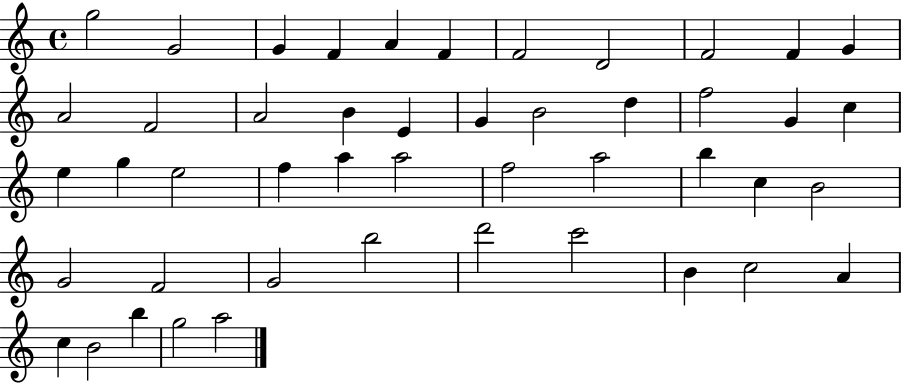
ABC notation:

X:1
T:
M:C
L:1/8
K:C
g4 G4 | G2 F2 A2 F2 | F4 D4 | F4 F2 G2 |
A4 F4 | A4 B2 E2 | G2 B4 d2 | f4 G2 c2 |
e2 g2 e4 | f2 a2 a4 | f4 a4 | b2 c2 B4 |
G4 F4 | G4 b4 | d'4 c'4 | B2 c4 A2 |
c2 B4 b2 | g4 a4 |]